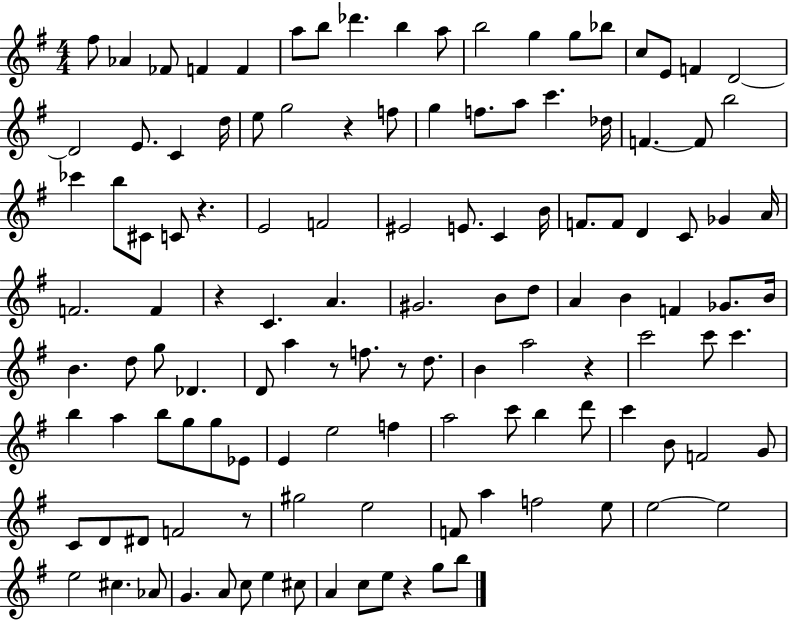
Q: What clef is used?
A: treble